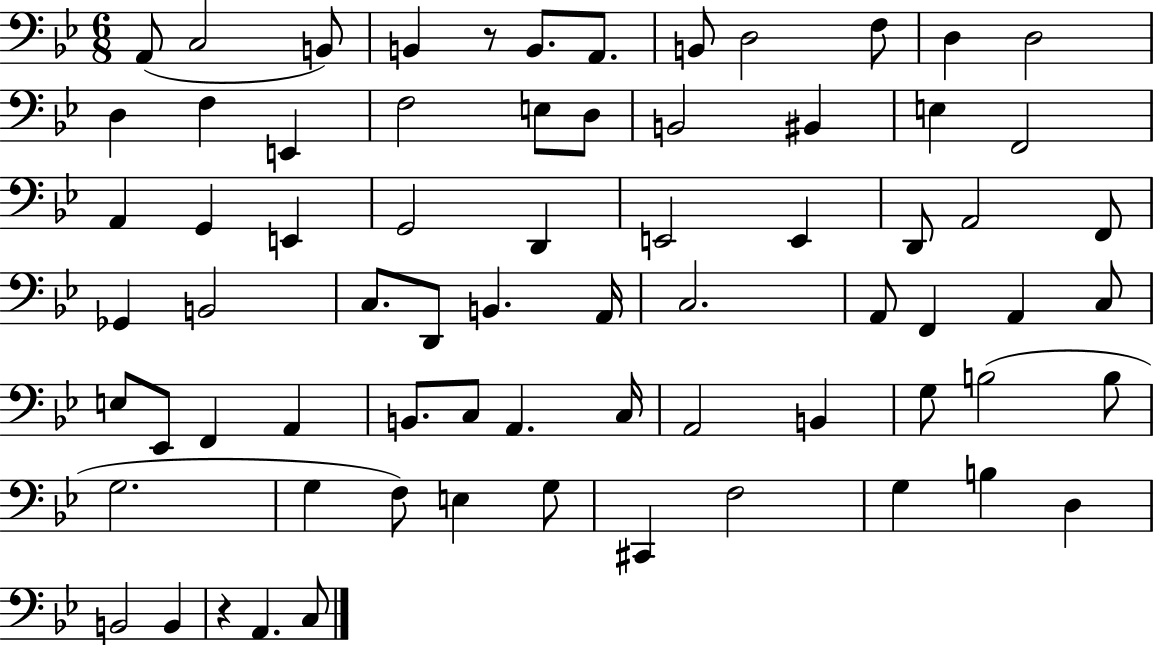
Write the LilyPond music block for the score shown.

{
  \clef bass
  \numericTimeSignature
  \time 6/8
  \key bes \major
  a,8( c2 b,8) | b,4 r8 b,8. a,8. | b,8 d2 f8 | d4 d2 | \break d4 f4 e,4 | f2 e8 d8 | b,2 bis,4 | e4 f,2 | \break a,4 g,4 e,4 | g,2 d,4 | e,2 e,4 | d,8 a,2 f,8 | \break ges,4 b,2 | c8. d,8 b,4. a,16 | c2. | a,8 f,4 a,4 c8 | \break e8 ees,8 f,4 a,4 | b,8. c8 a,4. c16 | a,2 b,4 | g8 b2( b8 | \break g2. | g4 f8) e4 g8 | cis,4 f2 | g4 b4 d4 | \break b,2 b,4 | r4 a,4. c8 | \bar "|."
}